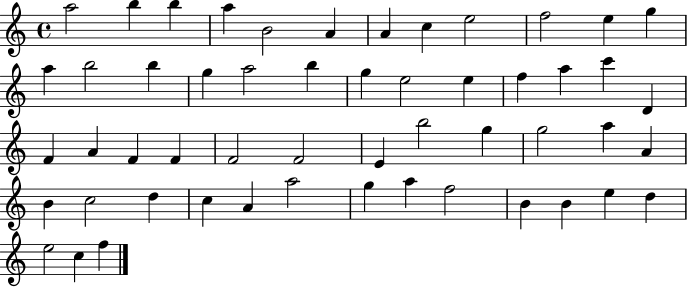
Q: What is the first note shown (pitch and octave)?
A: A5